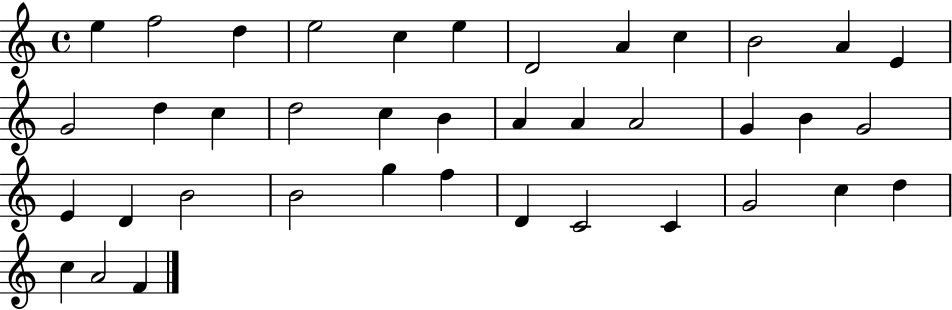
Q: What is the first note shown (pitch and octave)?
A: E5